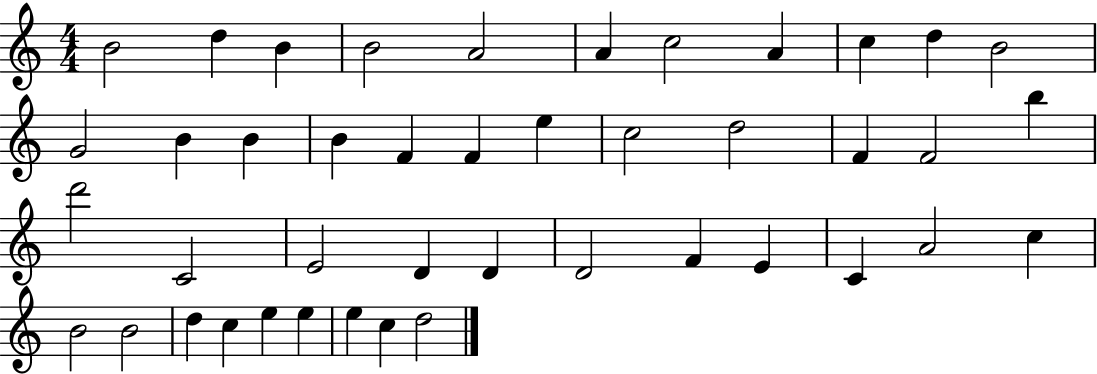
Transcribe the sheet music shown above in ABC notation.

X:1
T:
M:4/4
L:1/8
K:C
B4 d2 B2 | B4 A4 | A2 c4 A2 | c2 d2 B4 |
G4 B2 B2 | B2 F2 F2 e2 | c4 d4 | F2 F4 b2 |
d'4 C4 | E4 D2 D2 | D4 F2 E2 | C2 A4 c2 |
B4 B4 | d2 c2 e2 e2 | e2 c2 d4 |]